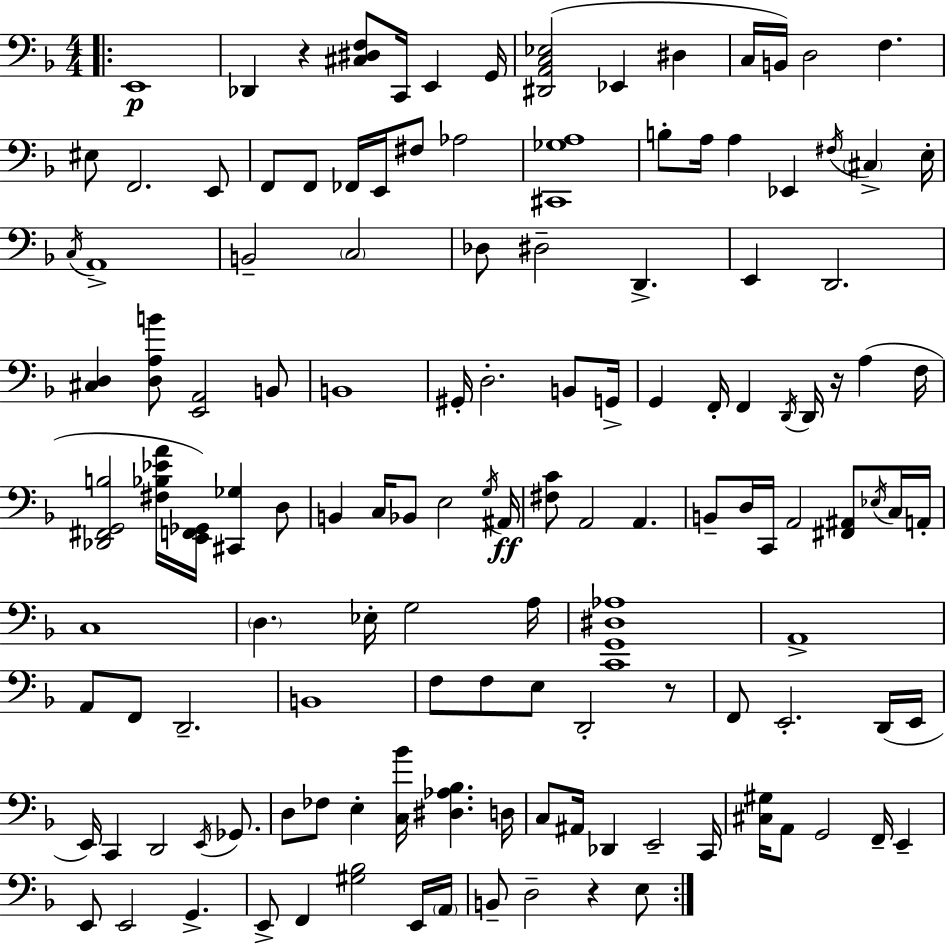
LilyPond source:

{
  \clef bass
  \numericTimeSignature
  \time 4/4
  \key f \major
  \repeat volta 2 { \bar ".|:" e,1\p | des,4 r4 <cis dis f>8 c,16 e,4 g,16 | <dis, a, c ees>2( ees,4 dis4 | c16 b,16) d2 f4. | \break eis8 f,2. e,8 | f,8 f,8 fes,16 e,16 fis8 aes2 | <cis, ges a>1 | b8-. a16 a4 ees,4 \acciaccatura { fis16 } \parenthesize cis4-> e16-. | \break \acciaccatura { c16 } a,1-> | b,2-- \parenthesize c2 | des8 dis2-- d,4.-> | e,4 d,2. | \break <cis d>4 <d a b'>8 <e, a,>2 b,8 | b,1 | gis,16-. d2.-. b,8 g,16-> | g,4 f,16-. f,4 \acciaccatura { d,16 } d,16 r16 a4( f16 | \break <des, fis, g, b>2 <fis bes ees' a'>16 <e, f, ges,>16) <cis, ges>4 d8 | b,4 c16 bes,8 e2 \acciaccatura { g16 }\ff ais,16 | <fis c'>8 a,2 a,4. | b,8-- d16 c,16 a,2 <fis, ais,>8 \acciaccatura { ees16 } c16 a,16-. | \break c1 | \parenthesize d4. ees16-. g2 a16 | <c, g, dis aes>1 | a,1-> | \break a,8 f,8 d,2.-- | b,1 | f8 f8 e8 d,2-. r8 | f,8 e,2.-. d,16( e,16 | \break e,16) c,4 d,2 \acciaccatura { e,16 } ges,8. | d8 fes8 e4-. <c bes'>16 <dis aes bes>4. d16 | c8 ais,16 des,4 e,2-- c,16 | <cis gis>16 a,8 g,2 f,16-- e,4-- | \break e,8 e,2 g,4.-> | e,8-> f,4 <gis bes>2 e,16 \parenthesize a,16 | b,8-- d2-- r4 e8 | }
}